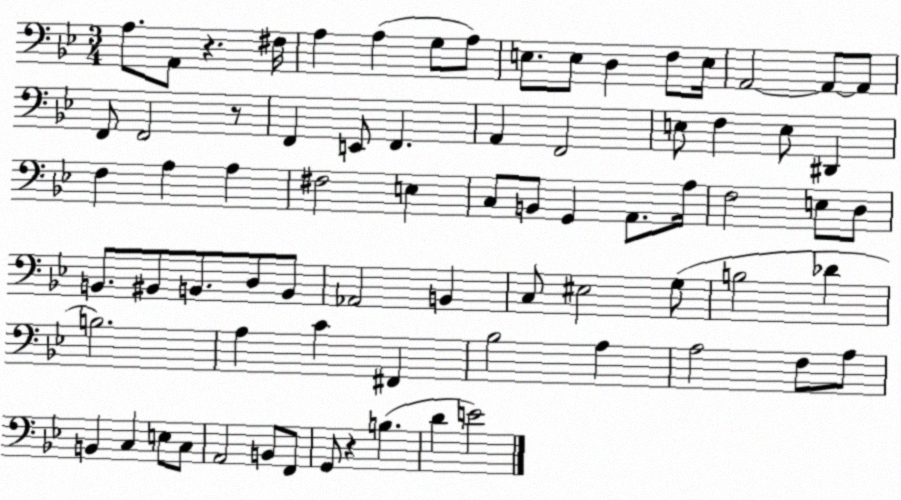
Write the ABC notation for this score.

X:1
T:
M:3/4
L:1/8
K:Bb clef=bass
A,3/2 A,, z3 ^F,/2 | A,2 (A,2 G, A,) | =E,3/2 =E, D,2 F, =E,/2 | A,,4- A,,- A,, |
F,, F,,4 z | F,,2 =E,, F,,3 | A,,2 F,,4 | =E, F,2 =E, ^D,,2 |
F,2 A,2 A,2 | ^F,4 =E,2 | C, =B,, G,,2 A,,3/2 A,/2 | F,4 =E, D, |
=B,,3/2 ^B,, =B,,3/2 D, =B,, | _A,,4 =B,,2 | C, ^E,4 (G, | =B,4 _D2 |
=B,6) | A,2 C2 ^F,,2 | B,4 A,2 | A,4 F, A, |
=B,,2 C,2 =E, C, | A,,4 =B,, F,, | G,, z2 (=B,3 | D2 =E4) |]